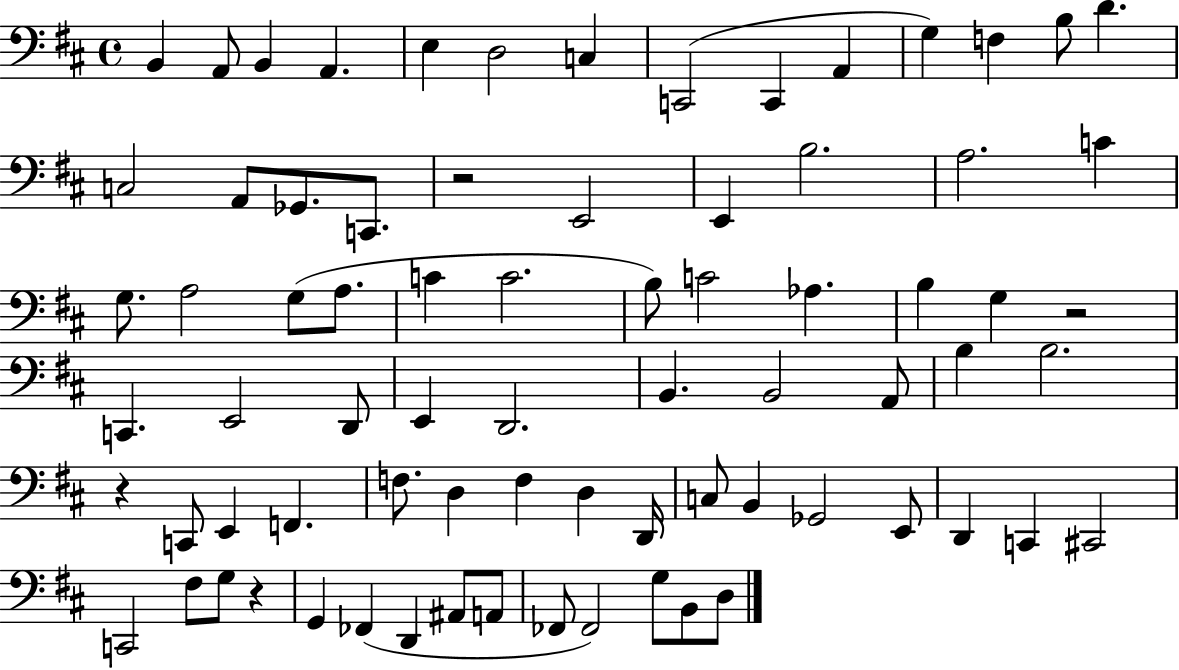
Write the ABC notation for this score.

X:1
T:
M:C
L:1/8
K:D clef=bass
B,,2 A,, B,,2 A,,3 | E,2 D,4 =C,2 | (=C,,4 =C,,2 A,,2 | G,2) =F,2 B, D3 |
=C,4 A,, _G,,3/2 =C,,3/2 | z4 E,,4 | E,,2 B,6 | A,6 =C2 |
G,3/2 A,4 (G, A,3/2 | =C2 =C6 | B,) =C4 _A,3 | B,2 G,2 z4 |
=C,,3 E,,4 D,, | E,,2 D,,6 | B,,3 B,,4 A,, | B,2 B,6 |
z2 =C,, E,,2 =F,,3 | =F,3/2 D,2 =F,2 D,2 D,,/2 | =C, B,,2 _G,,4 E,, | D,,2 =C,,2 ^C,,4 |
=C,,4 F, G, z2 | G,,2 (_F,,2 D,,2 ^A,, =A,, | _F,, _F,,4) G, B,, D, |]